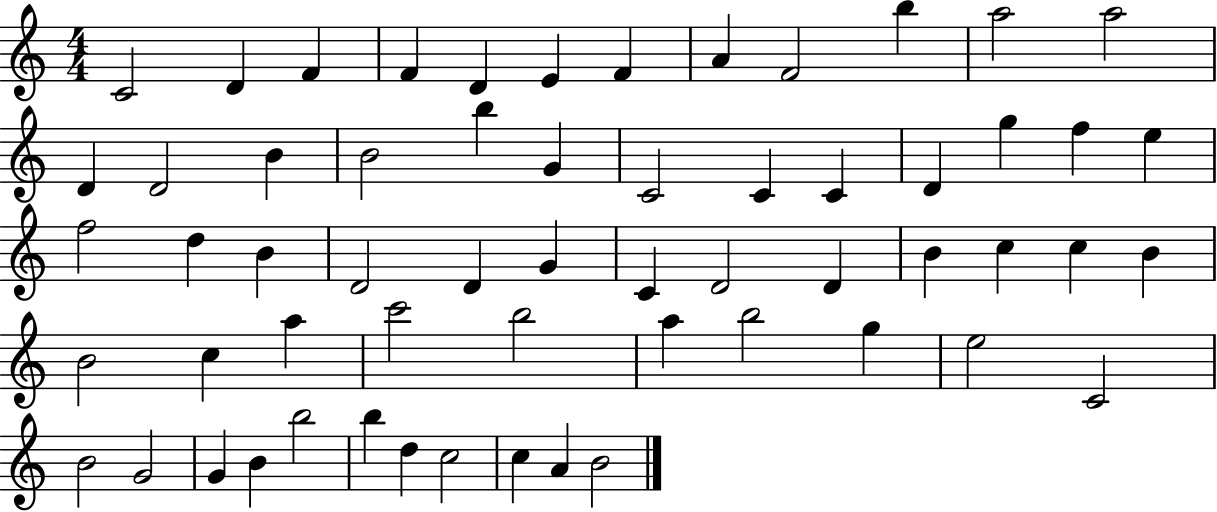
C4/h D4/q F4/q F4/q D4/q E4/q F4/q A4/q F4/h B5/q A5/h A5/h D4/q D4/h B4/q B4/h B5/q G4/q C4/h C4/q C4/q D4/q G5/q F5/q E5/q F5/h D5/q B4/q D4/h D4/q G4/q C4/q D4/h D4/q B4/q C5/q C5/q B4/q B4/h C5/q A5/q C6/h B5/h A5/q B5/h G5/q E5/h C4/h B4/h G4/h G4/q B4/q B5/h B5/q D5/q C5/h C5/q A4/q B4/h